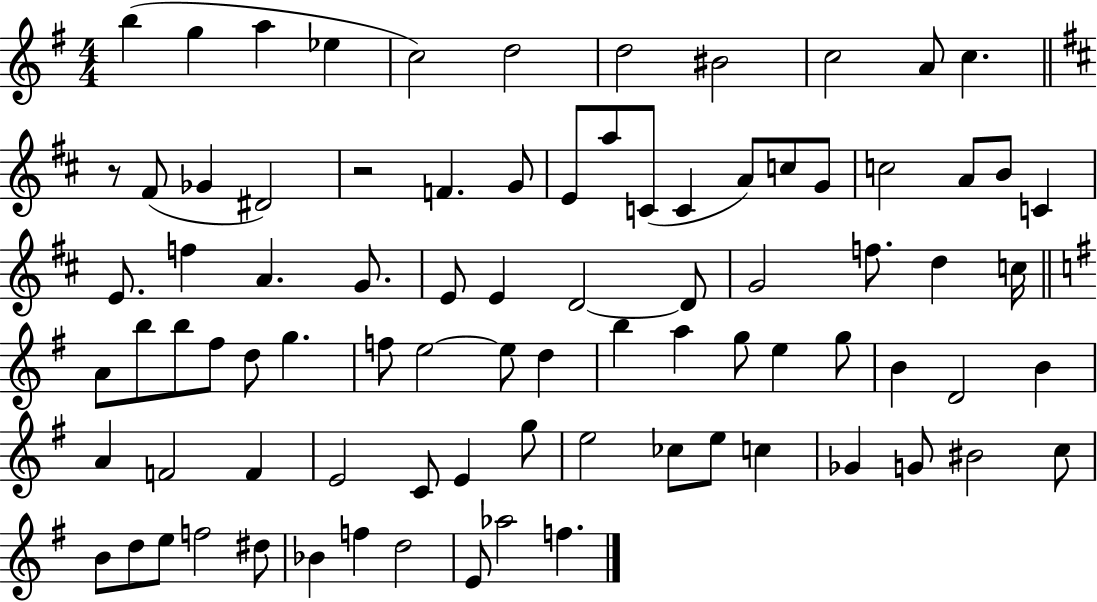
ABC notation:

X:1
T:
M:4/4
L:1/8
K:G
(b2 g2 a2 _e2 | c4) d4 | d4 ^B4 | c4 A c3 ||
K:Bm
z (F _G2 ^D4) | z4 =F3 G | E a (=C =C2 A) =c G | =c4 A B =C2 |
E3/2 =f2 A3 G3/2 | E E2 D4- D | G4 =f3/2 d2 =c/2 ||
K:G
A b b f d g3 | =f e4- e d2 | b2 a2 g e2 g | B2 D4 B2 |
A2 =F4 =F2 | E4 C E2 g | e4 _c e =c2 | _G2 =G ^B4 c |
B d e =f4 ^d | _B2 =f2 d4 | E _a4 =f3 |]